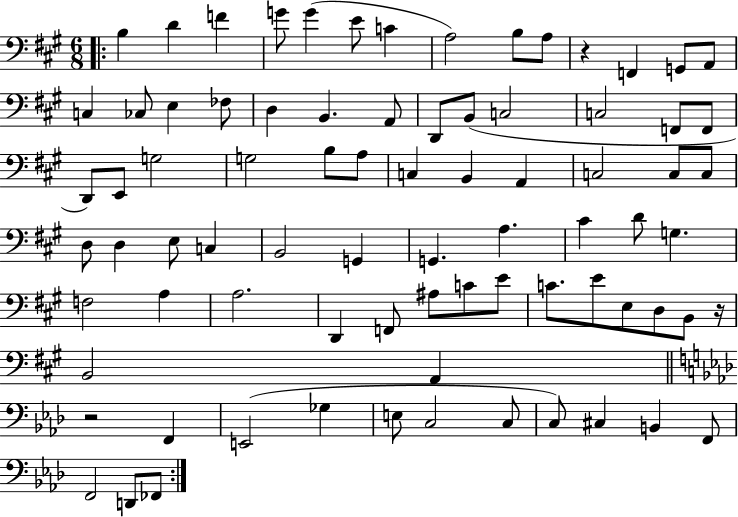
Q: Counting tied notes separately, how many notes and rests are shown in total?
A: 80